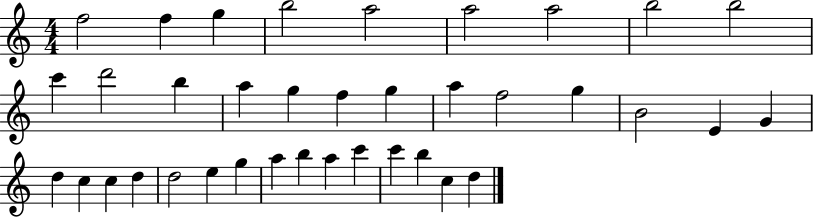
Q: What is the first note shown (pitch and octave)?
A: F5